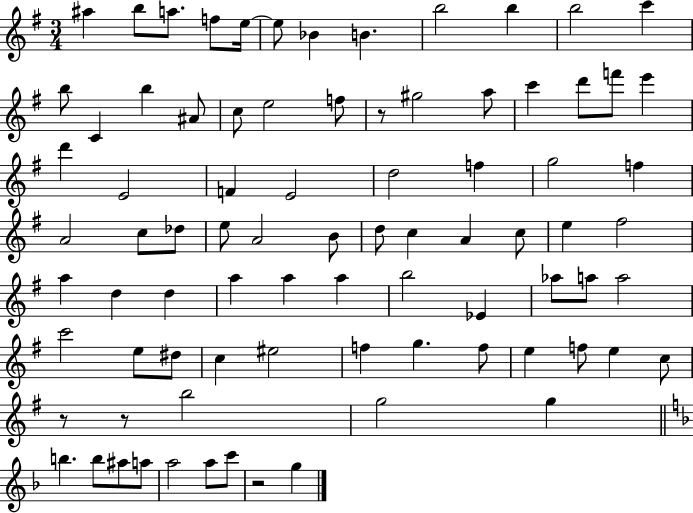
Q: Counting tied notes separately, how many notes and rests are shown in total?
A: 83